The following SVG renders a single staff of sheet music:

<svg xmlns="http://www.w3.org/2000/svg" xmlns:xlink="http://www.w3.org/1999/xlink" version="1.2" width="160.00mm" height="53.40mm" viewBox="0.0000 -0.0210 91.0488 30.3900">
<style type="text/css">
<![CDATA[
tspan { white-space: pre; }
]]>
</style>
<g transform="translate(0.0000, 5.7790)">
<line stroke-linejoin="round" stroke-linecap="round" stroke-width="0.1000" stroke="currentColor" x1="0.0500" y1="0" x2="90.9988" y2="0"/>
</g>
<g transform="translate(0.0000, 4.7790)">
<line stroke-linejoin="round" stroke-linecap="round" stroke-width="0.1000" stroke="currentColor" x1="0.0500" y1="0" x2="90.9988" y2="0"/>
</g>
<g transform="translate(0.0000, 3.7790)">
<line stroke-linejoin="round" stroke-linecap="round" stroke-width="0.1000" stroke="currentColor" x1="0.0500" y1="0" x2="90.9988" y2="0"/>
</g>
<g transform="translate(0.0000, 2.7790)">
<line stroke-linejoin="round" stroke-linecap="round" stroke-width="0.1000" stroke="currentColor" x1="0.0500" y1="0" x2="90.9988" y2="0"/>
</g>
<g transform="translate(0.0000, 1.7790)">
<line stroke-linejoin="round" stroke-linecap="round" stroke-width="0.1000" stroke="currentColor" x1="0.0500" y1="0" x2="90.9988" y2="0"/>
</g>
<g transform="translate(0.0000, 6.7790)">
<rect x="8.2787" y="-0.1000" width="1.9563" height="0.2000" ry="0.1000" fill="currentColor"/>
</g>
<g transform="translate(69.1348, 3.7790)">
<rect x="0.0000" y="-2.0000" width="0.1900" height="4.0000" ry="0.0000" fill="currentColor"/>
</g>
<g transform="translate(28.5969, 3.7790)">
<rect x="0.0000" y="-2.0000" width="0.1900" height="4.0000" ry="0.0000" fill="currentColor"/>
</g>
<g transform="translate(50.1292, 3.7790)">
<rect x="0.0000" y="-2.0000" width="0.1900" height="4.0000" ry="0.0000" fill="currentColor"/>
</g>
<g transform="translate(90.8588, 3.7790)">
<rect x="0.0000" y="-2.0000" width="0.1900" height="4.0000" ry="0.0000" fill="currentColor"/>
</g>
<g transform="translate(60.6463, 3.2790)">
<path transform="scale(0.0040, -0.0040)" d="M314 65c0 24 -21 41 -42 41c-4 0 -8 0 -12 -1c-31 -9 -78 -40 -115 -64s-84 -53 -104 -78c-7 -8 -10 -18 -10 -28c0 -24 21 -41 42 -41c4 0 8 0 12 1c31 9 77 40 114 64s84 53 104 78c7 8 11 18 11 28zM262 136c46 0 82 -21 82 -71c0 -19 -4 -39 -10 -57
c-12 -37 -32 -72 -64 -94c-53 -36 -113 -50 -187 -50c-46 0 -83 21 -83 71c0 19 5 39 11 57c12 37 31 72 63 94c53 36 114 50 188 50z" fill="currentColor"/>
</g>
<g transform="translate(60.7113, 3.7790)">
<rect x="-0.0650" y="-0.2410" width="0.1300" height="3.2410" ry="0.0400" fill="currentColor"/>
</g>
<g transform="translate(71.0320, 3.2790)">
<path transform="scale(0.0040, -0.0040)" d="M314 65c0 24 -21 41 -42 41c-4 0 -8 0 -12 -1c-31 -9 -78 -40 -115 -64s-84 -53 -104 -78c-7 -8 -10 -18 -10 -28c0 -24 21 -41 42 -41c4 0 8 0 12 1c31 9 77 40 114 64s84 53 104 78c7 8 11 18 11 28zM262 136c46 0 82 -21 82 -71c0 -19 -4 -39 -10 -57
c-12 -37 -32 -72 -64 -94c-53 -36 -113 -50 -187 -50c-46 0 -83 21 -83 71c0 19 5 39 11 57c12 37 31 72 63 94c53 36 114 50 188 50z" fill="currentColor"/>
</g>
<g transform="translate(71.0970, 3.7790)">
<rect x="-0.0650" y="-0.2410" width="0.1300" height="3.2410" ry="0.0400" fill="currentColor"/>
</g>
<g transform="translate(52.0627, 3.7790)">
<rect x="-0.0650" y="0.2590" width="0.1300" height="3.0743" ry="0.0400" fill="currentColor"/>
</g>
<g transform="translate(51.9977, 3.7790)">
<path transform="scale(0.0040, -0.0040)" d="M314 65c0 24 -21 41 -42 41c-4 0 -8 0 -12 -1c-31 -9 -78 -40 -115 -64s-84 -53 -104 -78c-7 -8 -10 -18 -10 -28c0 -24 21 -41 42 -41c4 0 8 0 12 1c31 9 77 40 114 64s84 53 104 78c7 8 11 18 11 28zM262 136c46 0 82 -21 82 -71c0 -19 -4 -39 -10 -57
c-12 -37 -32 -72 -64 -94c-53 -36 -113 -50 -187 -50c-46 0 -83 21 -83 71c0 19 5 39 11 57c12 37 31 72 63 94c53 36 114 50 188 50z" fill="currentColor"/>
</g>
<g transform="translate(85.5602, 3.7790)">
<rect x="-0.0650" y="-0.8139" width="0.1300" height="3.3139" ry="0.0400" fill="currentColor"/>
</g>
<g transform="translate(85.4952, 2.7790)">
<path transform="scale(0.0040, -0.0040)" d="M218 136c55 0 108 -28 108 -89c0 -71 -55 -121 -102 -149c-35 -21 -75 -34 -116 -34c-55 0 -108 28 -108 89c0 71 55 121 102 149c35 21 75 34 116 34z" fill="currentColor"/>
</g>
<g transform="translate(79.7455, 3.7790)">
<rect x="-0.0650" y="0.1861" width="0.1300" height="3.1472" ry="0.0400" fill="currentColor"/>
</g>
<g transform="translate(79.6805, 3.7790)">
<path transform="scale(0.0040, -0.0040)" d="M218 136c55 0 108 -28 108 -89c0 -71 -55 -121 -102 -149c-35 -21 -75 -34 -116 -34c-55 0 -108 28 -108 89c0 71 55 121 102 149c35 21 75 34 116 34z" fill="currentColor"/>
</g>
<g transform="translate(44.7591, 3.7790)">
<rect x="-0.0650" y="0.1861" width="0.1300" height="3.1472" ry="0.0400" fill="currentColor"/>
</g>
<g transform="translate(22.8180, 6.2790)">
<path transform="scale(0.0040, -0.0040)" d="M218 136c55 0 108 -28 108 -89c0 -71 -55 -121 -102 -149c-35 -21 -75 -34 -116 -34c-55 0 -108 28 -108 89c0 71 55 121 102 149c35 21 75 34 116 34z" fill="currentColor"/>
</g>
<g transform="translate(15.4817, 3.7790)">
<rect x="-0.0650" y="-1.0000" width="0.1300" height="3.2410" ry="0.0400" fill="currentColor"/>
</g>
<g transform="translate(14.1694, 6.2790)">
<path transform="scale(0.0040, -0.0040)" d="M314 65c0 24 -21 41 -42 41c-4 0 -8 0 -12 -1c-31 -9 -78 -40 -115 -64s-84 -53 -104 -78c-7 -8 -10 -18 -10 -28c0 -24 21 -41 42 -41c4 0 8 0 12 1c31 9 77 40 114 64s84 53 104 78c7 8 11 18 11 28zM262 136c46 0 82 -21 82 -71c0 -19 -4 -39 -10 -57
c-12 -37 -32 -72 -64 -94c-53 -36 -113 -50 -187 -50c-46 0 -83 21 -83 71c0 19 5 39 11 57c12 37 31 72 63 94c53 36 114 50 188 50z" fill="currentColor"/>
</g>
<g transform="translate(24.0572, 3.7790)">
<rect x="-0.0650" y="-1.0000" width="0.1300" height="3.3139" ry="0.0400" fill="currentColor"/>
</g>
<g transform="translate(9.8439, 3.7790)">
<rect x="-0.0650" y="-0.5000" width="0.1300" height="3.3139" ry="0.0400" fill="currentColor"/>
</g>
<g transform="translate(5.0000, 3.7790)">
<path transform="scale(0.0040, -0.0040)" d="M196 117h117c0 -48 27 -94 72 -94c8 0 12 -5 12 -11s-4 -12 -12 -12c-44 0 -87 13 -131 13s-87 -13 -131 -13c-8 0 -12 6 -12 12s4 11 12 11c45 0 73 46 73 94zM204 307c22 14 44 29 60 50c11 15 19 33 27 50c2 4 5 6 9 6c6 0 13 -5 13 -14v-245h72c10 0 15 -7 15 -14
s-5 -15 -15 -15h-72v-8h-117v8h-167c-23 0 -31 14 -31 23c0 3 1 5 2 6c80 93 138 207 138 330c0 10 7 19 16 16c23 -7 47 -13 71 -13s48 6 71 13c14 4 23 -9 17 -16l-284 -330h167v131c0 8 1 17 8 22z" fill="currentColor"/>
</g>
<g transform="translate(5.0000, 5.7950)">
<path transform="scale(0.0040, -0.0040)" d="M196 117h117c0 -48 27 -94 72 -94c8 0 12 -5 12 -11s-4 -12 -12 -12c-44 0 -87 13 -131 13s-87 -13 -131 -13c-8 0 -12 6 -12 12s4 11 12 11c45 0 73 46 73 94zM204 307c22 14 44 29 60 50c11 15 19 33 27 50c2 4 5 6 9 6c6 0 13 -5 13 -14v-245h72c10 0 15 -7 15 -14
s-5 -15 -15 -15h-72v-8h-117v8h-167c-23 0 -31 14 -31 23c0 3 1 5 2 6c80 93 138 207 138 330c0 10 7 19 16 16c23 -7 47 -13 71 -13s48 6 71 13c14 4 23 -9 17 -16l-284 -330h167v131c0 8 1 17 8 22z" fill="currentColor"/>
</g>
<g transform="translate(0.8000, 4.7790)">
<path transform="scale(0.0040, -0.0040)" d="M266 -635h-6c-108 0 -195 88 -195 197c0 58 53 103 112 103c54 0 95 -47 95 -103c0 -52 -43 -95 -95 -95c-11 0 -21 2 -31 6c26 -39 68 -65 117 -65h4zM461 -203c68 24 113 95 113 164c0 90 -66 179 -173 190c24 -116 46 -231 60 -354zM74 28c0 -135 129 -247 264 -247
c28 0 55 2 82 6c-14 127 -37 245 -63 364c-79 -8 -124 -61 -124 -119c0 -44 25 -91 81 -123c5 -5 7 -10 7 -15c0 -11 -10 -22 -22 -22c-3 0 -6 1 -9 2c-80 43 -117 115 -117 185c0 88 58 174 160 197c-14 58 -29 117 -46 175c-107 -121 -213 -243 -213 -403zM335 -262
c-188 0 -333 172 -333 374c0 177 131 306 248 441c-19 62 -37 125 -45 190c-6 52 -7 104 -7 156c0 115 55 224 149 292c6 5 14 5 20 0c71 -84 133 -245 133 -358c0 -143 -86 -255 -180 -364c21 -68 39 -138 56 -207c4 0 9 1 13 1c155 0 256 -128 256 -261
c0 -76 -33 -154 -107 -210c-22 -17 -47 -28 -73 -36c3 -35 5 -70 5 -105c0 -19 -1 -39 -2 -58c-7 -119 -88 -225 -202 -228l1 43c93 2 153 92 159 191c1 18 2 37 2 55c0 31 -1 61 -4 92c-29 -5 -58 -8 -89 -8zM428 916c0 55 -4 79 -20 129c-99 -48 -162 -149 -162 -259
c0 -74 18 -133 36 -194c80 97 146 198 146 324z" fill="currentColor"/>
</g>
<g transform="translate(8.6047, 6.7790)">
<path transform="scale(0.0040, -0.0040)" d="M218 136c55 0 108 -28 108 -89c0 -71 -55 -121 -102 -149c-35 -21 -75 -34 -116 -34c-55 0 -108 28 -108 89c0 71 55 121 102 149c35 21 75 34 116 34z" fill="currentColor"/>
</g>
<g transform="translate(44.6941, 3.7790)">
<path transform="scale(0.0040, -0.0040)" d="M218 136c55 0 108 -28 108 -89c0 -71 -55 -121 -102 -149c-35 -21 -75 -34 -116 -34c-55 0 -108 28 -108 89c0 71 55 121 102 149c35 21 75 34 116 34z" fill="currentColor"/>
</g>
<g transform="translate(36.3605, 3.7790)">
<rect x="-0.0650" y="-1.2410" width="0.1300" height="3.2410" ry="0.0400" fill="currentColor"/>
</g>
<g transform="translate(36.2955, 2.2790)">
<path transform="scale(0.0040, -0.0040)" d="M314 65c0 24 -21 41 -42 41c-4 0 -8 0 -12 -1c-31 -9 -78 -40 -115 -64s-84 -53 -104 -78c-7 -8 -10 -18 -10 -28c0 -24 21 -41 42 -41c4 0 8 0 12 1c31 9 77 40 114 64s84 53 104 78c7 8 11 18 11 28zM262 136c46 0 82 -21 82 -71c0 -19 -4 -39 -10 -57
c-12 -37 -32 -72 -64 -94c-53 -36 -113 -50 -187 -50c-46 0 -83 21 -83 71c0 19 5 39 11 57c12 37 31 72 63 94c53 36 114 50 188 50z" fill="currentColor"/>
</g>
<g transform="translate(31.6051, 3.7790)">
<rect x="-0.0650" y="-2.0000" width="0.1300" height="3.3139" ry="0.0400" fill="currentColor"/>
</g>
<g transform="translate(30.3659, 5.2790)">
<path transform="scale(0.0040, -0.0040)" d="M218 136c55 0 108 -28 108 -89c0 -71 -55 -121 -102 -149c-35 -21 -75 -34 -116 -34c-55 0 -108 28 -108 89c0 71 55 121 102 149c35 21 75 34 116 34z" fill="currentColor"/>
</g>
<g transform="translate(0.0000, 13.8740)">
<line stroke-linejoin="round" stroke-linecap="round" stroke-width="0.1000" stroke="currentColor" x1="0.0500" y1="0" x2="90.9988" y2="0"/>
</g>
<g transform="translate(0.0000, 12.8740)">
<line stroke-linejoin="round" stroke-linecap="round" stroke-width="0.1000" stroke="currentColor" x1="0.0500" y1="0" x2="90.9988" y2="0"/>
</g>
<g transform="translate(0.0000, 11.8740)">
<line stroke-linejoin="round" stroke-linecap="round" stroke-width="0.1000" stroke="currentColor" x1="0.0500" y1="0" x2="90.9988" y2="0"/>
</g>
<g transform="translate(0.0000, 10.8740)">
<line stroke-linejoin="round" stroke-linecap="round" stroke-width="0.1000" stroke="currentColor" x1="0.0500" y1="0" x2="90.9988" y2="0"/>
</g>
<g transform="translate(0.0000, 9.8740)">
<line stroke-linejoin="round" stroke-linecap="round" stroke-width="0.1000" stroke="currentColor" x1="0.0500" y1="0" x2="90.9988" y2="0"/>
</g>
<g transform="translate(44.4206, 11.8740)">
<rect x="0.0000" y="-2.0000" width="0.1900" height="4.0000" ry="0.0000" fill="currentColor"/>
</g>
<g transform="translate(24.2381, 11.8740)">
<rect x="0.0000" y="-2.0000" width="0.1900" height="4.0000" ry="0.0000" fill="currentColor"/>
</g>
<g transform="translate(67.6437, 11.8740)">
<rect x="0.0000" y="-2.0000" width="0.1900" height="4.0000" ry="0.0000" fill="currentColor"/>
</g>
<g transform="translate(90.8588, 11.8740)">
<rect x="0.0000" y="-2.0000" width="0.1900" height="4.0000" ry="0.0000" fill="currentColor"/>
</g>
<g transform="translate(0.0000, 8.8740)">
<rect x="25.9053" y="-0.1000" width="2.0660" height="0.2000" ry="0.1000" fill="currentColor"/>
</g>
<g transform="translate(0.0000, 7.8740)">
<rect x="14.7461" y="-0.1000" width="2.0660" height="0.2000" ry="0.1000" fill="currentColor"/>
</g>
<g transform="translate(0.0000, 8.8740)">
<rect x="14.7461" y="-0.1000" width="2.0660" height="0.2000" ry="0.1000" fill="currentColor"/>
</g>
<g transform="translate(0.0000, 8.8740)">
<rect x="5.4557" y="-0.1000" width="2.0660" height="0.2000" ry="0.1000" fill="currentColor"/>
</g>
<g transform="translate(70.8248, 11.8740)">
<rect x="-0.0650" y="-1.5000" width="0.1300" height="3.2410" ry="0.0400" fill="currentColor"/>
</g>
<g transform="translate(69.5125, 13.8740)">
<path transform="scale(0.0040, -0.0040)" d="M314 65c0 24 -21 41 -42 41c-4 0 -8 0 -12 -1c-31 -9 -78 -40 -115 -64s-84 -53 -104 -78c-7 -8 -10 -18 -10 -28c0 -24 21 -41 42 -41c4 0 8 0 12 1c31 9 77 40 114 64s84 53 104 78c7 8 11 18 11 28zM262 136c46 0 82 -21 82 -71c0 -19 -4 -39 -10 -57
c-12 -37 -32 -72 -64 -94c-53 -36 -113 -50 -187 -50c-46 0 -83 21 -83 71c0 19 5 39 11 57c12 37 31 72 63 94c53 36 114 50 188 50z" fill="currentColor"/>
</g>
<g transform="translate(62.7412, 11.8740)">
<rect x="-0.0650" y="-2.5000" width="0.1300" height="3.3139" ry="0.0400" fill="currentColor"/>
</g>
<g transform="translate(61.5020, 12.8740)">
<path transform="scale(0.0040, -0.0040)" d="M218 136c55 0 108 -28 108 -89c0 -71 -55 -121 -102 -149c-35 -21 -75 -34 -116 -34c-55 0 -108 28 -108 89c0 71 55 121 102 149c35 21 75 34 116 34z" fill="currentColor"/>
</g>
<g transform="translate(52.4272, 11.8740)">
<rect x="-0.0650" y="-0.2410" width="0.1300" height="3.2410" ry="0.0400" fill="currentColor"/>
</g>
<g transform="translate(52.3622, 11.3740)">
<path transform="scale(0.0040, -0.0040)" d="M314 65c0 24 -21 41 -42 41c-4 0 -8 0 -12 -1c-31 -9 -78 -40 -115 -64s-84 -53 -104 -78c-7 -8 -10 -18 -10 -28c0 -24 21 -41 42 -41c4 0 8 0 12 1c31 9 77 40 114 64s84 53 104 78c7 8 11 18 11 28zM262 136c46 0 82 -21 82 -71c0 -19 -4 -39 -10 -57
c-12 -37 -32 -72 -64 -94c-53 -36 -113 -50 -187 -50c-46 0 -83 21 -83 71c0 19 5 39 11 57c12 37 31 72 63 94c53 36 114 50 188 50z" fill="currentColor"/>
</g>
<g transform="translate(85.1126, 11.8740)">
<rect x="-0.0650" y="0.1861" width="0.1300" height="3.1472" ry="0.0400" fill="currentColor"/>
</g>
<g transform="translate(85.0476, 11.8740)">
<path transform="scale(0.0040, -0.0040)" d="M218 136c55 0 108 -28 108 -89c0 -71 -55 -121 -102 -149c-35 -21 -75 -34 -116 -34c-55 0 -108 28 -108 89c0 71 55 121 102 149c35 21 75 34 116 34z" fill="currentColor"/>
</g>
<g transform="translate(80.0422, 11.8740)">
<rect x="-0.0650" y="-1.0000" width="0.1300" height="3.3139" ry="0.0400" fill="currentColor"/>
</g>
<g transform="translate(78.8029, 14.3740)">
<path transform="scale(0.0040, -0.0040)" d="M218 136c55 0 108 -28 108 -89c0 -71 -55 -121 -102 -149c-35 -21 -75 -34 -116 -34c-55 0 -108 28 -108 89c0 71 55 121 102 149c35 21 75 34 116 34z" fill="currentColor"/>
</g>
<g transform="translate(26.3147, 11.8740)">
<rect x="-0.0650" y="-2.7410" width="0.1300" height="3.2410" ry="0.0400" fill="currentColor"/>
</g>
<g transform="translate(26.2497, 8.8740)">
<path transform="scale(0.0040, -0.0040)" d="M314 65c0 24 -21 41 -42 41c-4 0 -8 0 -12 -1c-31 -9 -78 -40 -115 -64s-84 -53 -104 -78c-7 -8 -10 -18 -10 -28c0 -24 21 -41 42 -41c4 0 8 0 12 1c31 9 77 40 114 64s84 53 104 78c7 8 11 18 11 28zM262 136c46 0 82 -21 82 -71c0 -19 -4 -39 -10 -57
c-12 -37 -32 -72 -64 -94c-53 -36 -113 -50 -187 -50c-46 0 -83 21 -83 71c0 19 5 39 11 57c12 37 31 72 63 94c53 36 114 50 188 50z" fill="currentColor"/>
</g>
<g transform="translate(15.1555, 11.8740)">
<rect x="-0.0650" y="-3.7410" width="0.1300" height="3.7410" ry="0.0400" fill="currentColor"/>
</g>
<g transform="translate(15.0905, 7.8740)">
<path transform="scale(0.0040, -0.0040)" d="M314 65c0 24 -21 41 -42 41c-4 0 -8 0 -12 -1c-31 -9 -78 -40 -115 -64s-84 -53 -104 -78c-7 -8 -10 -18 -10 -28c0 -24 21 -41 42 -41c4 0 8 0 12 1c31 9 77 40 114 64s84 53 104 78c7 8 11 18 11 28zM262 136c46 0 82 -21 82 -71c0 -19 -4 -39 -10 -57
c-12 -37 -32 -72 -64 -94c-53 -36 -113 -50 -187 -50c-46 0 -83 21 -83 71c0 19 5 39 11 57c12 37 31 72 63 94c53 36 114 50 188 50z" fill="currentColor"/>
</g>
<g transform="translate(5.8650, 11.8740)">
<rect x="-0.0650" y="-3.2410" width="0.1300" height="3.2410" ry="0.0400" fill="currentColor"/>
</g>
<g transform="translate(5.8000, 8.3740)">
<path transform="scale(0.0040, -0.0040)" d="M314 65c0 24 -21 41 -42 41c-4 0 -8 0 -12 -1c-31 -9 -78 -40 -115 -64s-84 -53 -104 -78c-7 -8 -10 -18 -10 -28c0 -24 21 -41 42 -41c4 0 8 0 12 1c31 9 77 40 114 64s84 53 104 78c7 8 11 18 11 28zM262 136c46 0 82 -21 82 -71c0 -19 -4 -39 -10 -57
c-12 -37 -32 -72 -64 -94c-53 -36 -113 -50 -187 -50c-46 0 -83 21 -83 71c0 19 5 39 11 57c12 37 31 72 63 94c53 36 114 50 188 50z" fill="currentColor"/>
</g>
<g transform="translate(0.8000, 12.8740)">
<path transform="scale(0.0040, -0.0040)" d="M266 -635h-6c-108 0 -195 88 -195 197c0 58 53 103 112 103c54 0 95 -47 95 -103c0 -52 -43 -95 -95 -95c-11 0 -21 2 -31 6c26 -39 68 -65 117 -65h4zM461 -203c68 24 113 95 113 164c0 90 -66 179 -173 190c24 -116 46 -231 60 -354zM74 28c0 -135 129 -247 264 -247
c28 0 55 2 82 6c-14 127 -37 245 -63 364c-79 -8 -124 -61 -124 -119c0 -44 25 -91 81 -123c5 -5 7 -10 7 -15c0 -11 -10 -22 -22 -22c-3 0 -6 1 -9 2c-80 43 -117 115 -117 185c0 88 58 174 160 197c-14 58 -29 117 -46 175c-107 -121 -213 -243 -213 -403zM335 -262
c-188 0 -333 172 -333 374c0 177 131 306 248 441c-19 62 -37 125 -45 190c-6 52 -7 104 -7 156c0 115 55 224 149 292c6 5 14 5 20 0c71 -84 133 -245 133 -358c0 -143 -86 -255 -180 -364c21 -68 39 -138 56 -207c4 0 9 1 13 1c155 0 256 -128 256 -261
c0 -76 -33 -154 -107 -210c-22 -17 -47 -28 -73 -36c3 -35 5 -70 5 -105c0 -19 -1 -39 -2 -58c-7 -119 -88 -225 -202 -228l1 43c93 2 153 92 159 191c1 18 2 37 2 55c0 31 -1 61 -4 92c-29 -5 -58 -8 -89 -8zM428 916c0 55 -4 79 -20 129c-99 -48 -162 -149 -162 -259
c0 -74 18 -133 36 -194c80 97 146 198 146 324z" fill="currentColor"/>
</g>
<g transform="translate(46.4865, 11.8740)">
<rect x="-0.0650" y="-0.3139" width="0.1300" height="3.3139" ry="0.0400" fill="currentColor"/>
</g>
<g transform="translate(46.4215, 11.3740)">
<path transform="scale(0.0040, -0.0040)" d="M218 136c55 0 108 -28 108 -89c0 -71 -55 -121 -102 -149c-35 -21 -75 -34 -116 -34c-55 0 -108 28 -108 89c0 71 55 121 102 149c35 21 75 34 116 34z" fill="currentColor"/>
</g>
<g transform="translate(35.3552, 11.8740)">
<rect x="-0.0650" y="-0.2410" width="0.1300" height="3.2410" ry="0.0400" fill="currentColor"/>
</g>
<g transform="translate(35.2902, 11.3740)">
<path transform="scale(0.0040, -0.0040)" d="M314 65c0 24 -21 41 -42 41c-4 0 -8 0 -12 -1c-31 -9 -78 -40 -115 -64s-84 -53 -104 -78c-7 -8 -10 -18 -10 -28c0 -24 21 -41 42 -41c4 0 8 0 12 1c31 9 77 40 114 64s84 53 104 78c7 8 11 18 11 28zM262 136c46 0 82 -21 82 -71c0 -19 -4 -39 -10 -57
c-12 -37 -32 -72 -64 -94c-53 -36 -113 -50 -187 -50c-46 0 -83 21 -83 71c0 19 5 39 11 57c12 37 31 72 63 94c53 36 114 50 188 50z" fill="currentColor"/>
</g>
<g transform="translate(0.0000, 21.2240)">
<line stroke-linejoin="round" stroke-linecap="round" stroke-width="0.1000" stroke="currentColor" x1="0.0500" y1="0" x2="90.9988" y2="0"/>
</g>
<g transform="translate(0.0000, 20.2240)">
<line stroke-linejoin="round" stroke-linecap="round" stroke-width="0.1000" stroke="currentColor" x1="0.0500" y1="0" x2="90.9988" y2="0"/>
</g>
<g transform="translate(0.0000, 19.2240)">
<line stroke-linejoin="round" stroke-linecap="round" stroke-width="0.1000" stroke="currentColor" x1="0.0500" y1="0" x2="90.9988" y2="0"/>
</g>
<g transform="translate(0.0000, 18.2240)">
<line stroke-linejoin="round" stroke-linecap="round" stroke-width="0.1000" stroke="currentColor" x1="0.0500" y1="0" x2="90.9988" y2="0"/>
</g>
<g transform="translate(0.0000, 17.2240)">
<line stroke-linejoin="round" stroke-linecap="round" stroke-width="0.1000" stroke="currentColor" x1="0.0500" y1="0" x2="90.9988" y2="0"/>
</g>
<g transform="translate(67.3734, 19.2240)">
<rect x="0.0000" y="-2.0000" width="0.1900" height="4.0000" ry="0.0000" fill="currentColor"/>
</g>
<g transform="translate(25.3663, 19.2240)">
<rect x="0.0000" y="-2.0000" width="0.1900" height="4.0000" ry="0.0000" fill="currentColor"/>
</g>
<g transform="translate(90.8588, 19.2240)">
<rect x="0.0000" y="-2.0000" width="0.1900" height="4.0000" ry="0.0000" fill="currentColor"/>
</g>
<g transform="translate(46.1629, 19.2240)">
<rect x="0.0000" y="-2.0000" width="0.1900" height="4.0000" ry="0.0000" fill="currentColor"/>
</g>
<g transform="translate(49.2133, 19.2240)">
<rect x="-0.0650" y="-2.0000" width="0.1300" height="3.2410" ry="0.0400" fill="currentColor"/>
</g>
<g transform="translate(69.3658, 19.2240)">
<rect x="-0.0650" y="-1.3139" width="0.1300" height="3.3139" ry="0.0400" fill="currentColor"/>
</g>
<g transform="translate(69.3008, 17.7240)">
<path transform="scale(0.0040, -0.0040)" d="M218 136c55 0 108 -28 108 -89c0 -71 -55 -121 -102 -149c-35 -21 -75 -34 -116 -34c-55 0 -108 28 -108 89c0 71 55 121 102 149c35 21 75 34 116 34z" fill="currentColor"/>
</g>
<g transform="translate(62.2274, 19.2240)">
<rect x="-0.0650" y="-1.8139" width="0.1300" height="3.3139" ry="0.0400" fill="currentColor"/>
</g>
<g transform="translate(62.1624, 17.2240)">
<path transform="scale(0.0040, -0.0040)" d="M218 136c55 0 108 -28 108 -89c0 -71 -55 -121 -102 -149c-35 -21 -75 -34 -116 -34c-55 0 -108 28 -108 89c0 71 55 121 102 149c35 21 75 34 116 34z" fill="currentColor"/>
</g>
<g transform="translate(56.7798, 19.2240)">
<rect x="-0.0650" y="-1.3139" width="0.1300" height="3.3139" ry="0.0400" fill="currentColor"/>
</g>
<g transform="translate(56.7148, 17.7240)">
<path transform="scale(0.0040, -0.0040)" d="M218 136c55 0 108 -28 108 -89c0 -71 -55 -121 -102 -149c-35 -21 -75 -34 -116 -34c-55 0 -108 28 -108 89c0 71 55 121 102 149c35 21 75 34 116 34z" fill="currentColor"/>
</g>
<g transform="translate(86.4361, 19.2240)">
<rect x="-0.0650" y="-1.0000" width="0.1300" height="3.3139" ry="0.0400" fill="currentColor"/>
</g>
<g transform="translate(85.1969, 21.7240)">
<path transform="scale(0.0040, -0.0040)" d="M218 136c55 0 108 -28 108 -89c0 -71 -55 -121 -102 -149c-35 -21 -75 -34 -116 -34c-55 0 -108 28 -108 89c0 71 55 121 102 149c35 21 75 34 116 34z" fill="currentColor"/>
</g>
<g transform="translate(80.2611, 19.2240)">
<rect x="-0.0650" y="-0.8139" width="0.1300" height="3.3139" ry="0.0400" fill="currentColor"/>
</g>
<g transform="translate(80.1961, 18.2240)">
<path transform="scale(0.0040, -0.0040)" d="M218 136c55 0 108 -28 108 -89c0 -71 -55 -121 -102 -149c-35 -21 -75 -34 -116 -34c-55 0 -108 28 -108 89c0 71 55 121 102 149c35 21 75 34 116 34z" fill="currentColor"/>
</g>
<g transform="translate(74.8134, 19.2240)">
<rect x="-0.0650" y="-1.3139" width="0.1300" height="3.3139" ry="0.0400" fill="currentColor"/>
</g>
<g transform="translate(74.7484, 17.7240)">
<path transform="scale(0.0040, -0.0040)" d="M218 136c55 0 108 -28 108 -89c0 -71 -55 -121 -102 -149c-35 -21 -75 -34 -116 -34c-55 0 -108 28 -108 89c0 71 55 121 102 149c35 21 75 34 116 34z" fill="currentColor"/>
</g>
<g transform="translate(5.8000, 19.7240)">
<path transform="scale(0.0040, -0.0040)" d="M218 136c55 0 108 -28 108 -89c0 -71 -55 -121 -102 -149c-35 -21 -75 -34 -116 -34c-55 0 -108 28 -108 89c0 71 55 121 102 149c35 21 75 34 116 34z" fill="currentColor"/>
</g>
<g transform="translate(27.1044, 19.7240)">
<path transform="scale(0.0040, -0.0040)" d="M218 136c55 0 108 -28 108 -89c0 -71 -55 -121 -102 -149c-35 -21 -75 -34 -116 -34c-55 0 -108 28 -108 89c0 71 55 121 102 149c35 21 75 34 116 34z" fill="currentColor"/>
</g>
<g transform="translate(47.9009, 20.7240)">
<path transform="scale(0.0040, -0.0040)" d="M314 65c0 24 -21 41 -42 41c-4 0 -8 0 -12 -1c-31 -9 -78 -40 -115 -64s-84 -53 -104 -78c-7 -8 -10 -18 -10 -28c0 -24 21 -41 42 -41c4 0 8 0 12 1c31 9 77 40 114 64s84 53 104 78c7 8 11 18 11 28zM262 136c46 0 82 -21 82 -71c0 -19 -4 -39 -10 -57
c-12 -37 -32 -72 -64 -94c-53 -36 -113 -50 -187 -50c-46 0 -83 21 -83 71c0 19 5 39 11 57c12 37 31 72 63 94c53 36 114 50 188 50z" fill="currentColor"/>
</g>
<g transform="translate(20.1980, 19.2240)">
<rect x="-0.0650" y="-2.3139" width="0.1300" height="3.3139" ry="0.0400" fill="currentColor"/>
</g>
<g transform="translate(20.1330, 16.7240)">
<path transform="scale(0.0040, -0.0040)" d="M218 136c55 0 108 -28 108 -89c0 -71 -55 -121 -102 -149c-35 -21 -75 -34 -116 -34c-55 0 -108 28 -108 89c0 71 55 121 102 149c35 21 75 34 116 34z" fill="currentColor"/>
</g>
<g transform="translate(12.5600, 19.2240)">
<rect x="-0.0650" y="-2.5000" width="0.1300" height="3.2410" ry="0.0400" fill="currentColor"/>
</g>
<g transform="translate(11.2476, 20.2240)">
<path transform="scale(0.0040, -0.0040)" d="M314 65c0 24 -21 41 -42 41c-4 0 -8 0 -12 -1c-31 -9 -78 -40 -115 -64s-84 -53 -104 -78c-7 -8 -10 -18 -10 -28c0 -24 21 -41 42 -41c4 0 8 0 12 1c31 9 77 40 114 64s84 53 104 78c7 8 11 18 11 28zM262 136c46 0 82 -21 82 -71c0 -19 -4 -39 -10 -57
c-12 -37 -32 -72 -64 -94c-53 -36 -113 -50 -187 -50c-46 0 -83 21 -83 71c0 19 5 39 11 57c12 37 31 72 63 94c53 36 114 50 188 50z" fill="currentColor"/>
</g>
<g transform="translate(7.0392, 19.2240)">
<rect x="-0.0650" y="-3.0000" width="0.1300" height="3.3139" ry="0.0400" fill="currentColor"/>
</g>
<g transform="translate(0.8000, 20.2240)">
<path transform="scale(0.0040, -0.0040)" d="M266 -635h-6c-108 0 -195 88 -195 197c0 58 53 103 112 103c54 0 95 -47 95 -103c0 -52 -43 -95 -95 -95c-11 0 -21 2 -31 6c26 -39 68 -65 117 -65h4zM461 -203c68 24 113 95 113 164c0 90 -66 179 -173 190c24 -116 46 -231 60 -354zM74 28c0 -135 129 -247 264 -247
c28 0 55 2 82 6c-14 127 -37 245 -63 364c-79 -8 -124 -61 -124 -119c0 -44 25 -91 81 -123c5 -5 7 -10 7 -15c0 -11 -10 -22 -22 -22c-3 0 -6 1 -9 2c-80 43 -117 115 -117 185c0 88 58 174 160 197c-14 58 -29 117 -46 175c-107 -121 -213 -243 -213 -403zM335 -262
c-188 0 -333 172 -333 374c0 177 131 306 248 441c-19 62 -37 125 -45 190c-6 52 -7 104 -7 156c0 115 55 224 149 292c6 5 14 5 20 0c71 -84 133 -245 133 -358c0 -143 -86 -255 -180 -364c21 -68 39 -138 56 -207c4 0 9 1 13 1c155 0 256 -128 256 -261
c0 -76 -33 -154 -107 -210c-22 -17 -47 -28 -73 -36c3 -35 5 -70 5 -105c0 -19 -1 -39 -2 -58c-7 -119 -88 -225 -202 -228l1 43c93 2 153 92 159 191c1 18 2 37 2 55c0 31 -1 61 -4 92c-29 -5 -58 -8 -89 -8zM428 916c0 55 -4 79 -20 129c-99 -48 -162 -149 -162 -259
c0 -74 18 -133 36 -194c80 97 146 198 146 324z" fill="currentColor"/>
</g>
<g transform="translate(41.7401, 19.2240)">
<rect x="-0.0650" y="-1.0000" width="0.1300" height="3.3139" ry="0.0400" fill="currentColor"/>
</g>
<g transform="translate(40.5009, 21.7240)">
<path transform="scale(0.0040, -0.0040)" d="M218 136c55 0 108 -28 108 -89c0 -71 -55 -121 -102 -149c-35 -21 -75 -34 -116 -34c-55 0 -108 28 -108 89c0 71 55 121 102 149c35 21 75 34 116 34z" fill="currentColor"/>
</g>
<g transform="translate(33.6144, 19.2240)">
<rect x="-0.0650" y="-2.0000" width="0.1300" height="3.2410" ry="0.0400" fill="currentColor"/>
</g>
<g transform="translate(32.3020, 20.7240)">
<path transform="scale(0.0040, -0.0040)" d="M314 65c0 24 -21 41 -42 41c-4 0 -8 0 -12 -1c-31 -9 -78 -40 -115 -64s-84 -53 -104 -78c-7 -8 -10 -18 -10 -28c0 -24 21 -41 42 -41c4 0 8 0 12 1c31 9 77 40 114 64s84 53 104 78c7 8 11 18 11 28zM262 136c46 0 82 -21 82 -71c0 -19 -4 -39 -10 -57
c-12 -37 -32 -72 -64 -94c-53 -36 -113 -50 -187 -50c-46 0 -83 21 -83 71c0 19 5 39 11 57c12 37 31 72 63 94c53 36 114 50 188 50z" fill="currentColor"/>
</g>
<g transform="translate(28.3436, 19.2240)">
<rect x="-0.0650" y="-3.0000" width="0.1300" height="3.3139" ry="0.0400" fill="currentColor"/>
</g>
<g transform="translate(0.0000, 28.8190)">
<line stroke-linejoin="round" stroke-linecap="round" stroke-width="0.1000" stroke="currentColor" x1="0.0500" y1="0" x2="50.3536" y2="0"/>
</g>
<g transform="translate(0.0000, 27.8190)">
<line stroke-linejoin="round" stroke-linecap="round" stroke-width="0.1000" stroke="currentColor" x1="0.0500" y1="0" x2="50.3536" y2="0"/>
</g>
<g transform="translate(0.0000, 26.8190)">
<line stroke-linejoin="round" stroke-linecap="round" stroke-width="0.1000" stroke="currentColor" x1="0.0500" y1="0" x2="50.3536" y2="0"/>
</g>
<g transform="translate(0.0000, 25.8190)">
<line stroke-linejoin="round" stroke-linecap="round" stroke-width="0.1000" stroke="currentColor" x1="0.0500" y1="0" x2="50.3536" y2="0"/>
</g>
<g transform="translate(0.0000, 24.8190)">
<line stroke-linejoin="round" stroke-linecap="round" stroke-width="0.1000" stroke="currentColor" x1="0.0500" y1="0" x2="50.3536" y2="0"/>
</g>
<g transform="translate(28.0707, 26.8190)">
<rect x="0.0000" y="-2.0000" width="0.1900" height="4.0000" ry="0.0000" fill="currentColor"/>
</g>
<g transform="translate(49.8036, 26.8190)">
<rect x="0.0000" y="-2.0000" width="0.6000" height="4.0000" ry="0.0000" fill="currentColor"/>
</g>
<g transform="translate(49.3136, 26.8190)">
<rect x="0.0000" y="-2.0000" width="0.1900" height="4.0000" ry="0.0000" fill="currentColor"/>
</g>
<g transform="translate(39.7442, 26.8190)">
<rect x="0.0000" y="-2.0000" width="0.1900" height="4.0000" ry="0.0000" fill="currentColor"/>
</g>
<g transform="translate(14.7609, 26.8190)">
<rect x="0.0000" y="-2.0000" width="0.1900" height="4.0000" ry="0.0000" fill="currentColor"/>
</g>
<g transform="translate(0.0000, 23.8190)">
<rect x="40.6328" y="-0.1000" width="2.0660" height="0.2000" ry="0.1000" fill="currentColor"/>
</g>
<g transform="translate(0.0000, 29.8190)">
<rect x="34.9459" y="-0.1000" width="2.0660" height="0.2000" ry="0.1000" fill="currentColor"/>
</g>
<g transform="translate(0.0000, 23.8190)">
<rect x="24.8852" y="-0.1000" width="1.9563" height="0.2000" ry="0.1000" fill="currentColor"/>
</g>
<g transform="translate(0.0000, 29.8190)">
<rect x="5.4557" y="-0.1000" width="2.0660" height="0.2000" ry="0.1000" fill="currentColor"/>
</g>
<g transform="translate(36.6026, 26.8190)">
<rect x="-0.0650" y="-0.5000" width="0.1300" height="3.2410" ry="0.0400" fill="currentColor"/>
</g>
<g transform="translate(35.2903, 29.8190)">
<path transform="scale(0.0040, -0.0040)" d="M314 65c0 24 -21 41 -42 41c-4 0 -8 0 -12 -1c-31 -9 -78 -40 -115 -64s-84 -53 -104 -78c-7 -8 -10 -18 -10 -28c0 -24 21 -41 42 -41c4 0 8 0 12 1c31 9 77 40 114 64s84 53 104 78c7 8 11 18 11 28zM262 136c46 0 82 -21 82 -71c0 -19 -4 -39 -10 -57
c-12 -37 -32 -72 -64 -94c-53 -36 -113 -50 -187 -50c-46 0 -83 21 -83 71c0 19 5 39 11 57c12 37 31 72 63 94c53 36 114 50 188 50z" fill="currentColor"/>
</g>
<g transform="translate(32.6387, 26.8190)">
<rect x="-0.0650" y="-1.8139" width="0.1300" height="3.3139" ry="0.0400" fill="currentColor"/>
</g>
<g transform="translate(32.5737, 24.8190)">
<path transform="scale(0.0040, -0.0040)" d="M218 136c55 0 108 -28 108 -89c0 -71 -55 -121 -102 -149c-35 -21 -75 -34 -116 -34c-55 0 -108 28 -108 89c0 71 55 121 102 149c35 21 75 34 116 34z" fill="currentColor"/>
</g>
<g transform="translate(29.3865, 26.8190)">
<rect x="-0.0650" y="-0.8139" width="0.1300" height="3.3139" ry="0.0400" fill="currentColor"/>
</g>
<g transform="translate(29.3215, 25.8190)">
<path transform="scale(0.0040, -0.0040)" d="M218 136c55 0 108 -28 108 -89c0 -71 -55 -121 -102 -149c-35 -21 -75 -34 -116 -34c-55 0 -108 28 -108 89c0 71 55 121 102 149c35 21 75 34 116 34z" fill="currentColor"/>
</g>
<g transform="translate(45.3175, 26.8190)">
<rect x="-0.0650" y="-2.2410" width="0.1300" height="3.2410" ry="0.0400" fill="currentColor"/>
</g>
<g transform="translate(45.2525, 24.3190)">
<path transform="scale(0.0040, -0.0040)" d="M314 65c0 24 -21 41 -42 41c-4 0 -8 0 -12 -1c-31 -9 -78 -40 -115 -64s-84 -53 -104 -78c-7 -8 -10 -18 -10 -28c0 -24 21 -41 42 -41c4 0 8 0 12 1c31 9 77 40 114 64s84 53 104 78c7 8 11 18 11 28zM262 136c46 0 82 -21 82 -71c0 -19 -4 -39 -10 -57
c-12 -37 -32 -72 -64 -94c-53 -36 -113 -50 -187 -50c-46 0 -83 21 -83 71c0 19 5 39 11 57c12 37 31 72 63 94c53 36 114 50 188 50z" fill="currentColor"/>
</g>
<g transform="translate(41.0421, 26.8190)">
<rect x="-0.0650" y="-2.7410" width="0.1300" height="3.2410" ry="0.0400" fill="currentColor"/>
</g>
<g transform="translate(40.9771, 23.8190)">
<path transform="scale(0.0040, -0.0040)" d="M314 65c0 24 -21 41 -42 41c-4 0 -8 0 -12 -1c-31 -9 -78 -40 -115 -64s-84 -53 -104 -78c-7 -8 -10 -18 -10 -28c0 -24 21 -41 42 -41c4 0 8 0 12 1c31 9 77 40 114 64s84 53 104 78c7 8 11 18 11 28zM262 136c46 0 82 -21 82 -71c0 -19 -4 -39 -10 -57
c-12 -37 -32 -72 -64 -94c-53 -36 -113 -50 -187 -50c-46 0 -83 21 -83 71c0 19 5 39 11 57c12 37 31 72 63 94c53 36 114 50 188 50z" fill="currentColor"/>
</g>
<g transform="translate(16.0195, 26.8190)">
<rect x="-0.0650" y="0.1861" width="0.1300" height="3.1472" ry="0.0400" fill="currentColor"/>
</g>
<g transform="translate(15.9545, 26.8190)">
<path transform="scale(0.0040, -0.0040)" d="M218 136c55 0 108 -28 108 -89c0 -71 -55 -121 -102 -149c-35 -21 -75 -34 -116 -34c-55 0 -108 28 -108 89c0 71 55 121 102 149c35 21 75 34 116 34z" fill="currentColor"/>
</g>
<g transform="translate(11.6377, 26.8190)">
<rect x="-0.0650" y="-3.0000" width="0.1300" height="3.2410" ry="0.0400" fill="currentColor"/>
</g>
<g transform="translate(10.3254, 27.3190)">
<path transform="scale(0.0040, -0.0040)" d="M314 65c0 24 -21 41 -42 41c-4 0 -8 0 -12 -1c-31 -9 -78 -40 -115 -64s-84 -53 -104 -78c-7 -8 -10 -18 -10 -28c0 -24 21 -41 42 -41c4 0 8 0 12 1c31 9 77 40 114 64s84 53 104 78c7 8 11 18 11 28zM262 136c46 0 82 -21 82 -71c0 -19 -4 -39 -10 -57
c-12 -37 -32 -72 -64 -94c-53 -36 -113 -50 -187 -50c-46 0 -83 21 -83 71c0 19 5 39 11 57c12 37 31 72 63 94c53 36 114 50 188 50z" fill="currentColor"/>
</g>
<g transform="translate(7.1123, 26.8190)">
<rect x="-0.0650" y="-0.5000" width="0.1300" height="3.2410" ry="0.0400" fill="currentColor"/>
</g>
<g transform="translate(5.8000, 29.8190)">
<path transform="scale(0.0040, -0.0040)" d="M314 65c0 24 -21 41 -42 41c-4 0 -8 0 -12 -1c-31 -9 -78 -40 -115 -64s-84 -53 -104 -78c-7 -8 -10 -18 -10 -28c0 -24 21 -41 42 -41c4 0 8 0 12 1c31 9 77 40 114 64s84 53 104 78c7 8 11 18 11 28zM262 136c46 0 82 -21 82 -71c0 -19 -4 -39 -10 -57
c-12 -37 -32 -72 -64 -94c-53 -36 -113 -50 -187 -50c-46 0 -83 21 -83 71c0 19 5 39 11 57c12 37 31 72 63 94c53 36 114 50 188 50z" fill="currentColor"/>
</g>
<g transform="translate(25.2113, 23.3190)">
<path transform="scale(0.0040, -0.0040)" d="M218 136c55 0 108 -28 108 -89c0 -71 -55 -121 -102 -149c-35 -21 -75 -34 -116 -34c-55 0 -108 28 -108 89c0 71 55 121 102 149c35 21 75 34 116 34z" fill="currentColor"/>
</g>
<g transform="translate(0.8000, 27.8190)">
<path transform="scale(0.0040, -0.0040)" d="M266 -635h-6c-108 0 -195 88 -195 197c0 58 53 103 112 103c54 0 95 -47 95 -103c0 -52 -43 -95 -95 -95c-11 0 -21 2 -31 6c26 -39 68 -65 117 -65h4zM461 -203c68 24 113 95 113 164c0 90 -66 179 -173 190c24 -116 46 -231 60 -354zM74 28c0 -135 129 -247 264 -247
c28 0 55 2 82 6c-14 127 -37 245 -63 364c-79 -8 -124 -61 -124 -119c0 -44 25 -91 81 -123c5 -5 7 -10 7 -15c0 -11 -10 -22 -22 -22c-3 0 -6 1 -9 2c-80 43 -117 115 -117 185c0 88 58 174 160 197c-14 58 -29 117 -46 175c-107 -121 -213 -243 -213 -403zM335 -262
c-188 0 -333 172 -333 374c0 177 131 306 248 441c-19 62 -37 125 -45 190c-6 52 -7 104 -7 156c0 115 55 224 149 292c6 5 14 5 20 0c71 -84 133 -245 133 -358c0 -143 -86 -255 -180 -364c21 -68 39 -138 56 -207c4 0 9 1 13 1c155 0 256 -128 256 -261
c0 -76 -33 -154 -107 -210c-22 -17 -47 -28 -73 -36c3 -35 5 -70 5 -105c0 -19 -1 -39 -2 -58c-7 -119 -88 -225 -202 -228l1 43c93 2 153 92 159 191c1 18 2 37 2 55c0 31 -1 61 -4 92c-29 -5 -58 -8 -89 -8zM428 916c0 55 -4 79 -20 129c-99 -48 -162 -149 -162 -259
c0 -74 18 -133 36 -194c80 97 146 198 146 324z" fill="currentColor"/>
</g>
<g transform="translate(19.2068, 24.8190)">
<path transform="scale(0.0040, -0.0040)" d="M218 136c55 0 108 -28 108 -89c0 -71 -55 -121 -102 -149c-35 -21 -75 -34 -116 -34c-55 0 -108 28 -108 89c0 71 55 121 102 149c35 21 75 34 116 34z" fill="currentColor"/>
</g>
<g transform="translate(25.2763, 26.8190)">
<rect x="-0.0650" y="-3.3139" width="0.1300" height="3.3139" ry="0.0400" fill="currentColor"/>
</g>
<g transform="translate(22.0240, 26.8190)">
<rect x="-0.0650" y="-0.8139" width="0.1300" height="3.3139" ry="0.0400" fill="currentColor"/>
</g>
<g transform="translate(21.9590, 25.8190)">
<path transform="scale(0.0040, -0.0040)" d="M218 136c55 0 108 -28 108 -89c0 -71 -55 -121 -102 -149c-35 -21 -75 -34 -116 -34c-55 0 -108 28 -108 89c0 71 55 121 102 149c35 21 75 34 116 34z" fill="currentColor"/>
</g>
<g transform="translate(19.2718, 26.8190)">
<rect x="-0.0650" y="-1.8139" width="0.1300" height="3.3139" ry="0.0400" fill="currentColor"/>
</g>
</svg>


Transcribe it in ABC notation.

X:1
T:
M:4/4
L:1/8
K:C
C2 D4 D2 | F2 e4 B2 | B4 c4 | c4 B2 d2 |
b4 c'4 | a4 c4 | c2 c4 G2 | E4 D2 B2 |
A2 G4 g2 | A2 F4 D2 | F4 e2 f2 | e2 e2 d2 D2 |
C4 A4 | B2 f2 d2 b2 | d2 f2 C4 | a4 g4 |]